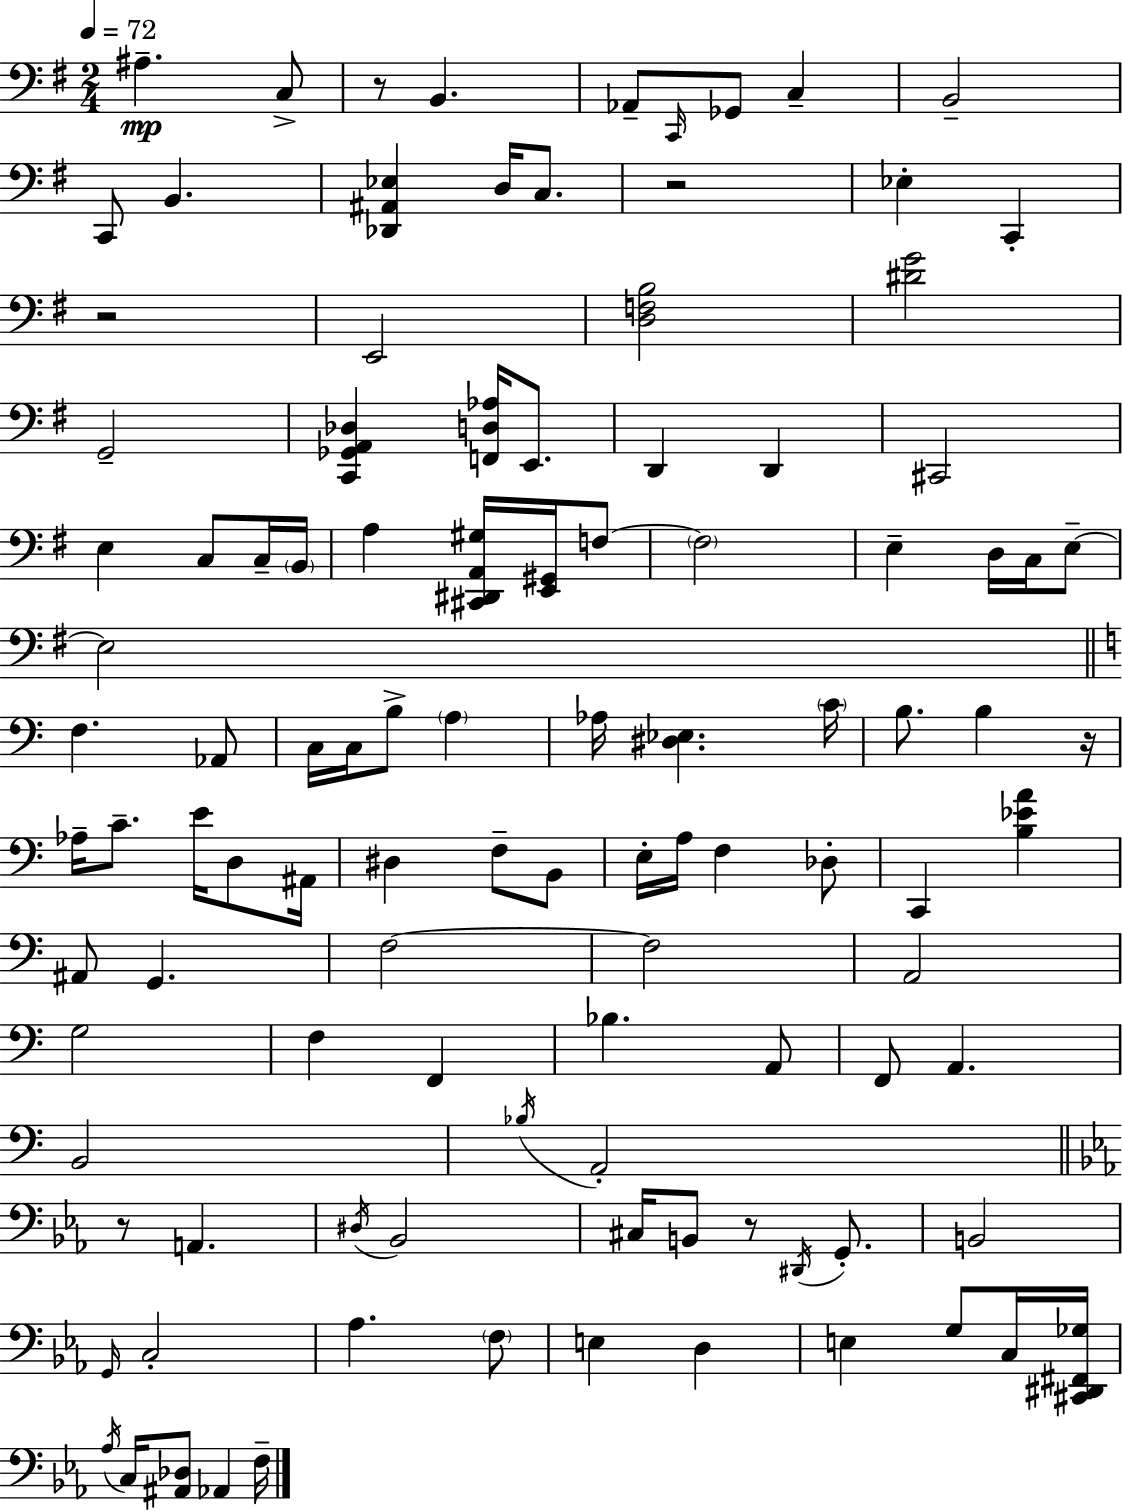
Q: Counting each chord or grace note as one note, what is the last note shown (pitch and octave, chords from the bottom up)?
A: F3